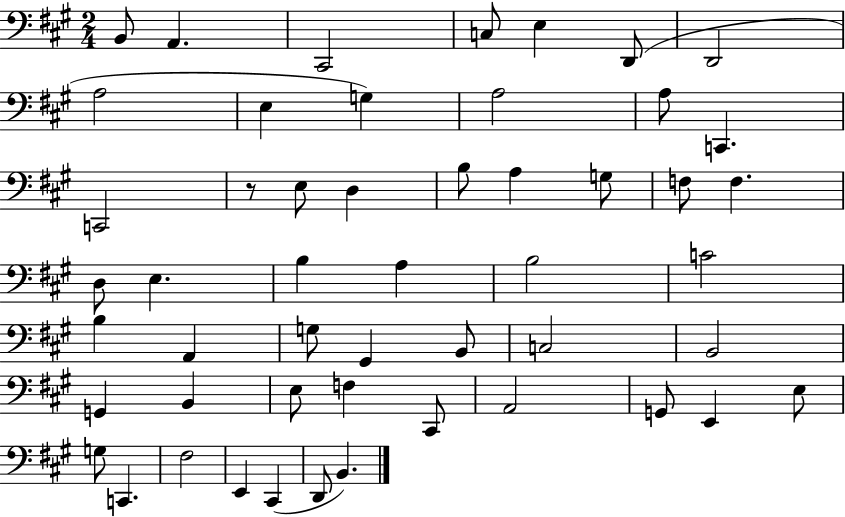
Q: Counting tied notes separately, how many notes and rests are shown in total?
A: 51